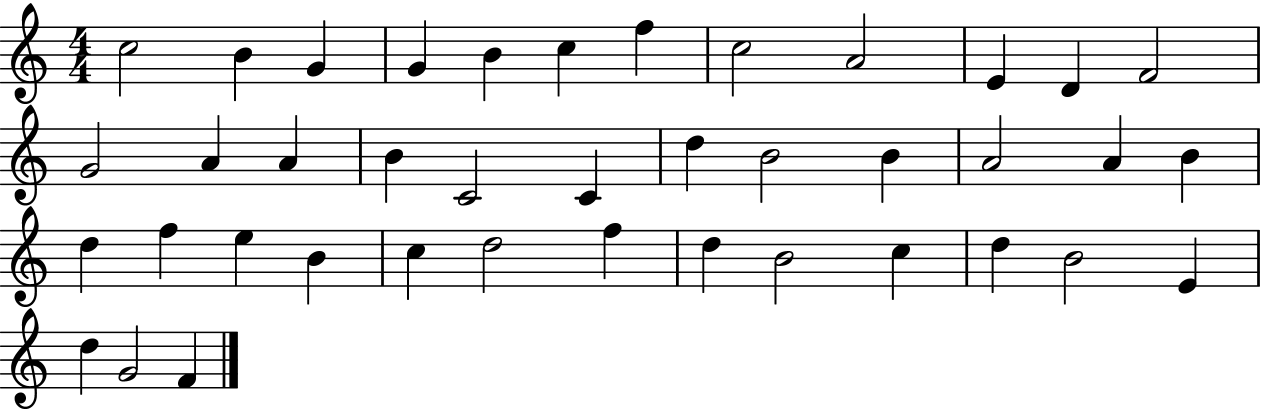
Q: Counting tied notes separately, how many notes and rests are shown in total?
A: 40